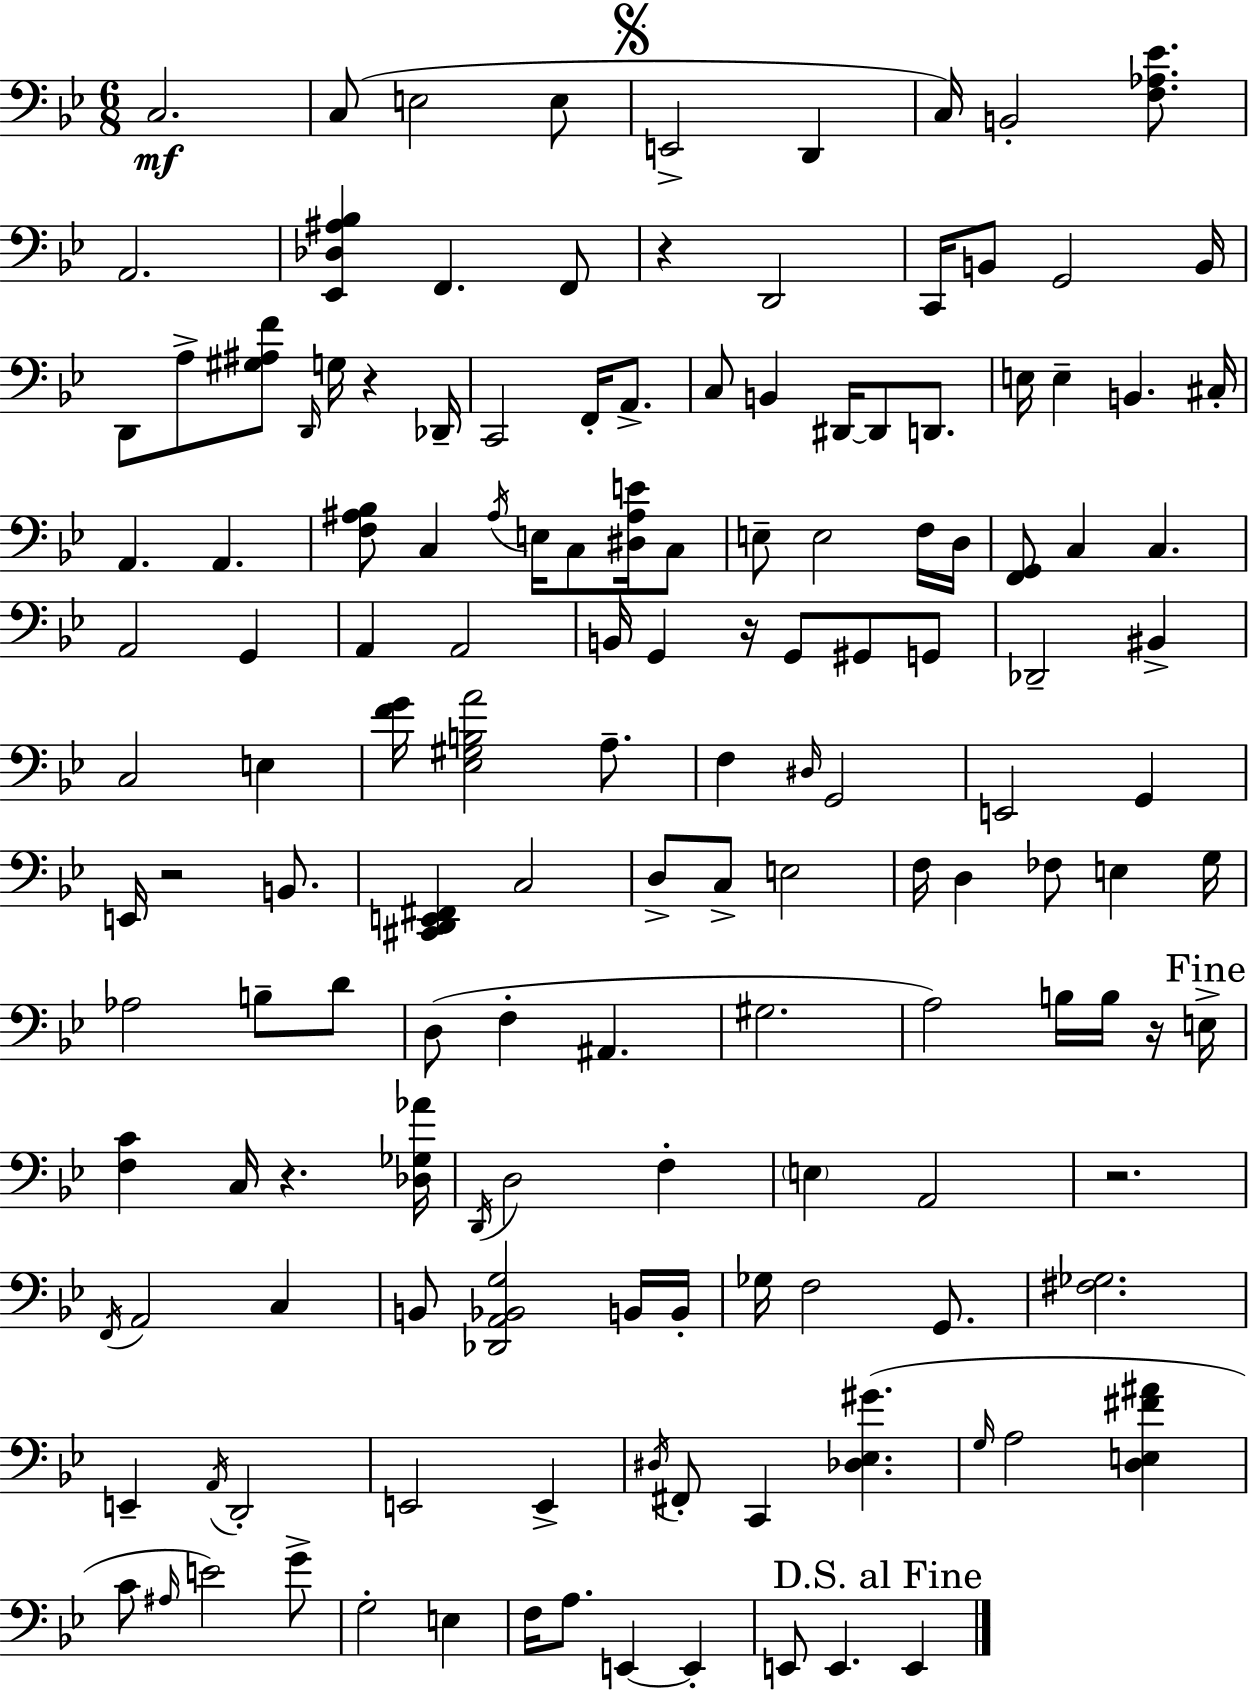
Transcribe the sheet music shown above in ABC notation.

X:1
T:
M:6/8
L:1/8
K:Gm clef=bass
!mf!C,6 | (C, =E,4 =E, !segno!| !accent!=E,,4 D,,2 | C,/2) .=B,,4 [F,_A,E]3/2 |
A,,6 | [E,,_D,^A,B,]2 F,,3 F,, | z2 D,,4 | C,,/2 =B,, G,,4 =B,,/2 |
D,, !accent!A, [^G,^A,F] {D,,/2} =G,/2 z2 !tenuto!_D,,/2 | C,,4 .F,,/2 !accent!A,,3/2 | C, =B,,2 ^D,,/2- ^D,, =D,,3/2 | =E,/2 !tenuto!=E,2 =B,,3 .^C,/2 |
A,,3 A,,3 | [F,^A,B,] C,2 {/^A,/2} =E,/2 C, [^D,^A,=E]/2 C, | !tenuto!=E, =E,4 F,/2 D,/2 | [F,,G,,] C,2 C,3 |
A,,4 G,,2 | A,,2 A,,4 | =B,,/2 G,,2 z/2 G,, ^G,, =G,, | !tenuto!_D,,4 !accent!^B,,2 |
C,4 =E,2 | [FG]/2 [E,^G,=B,A]4 !tenuto!A,3/2 | F,2 {^D,/2} G,,4 | =E,,4 G,,2 |
=E,,/2 z4 =B,,3/2 | [^C,,D,,=E,,^F,,]2 =C,4 | !accent!D, !accent!C, =E,4 | F,/2 D,2 _F, =E,2 G,/2 |
_A,4 !tenuto!=B, D | (D, .F,2 ^A,,3 | ^G,6 | A,4) =B,/2 =B,/2 z/2 !accent!=E,/2 "^Fine"|
[F,C]2 C,/2 z3 [_D,_G,_A]/2 | {/D,,/2} D,4 .F,2 | =E,2 A,,4 | z6 |
{/F,,/2} A,,4 C,2 | =B,, [_D,,A,,_B,,G,]4 =B,,/2 .=B,,/2 | _G,/2 F,4 =G,,3/2 | [^F,_G,]6 |
!tenuto!=E,,2 {/A,,/2} .D,,4 | =E,,4 !accent!=E,,2 | {/^D,/2} .^F,, C,,2 ([_D,E,^G]3 | {G,/2} A,4 [D,=E,^F^A]2 |
C {^A,/2} =E4) !accent!G | .G,4 =E,2 | F,/2 A,3/2 =E,,2- .=E,,2 | =E,, =E,,3 =E,,2 "^D.S. al Fine"|]